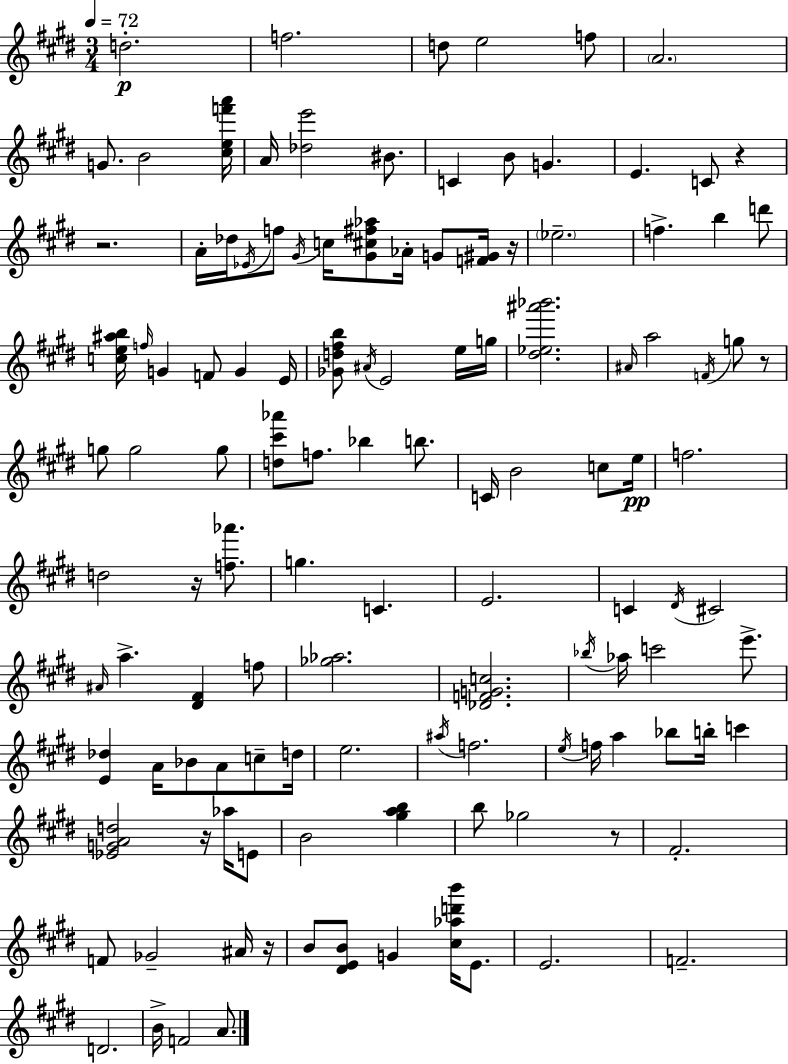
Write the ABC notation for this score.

X:1
T:
M:3/4
L:1/8
Q:1/4=72
K:E
!p!.=d6 | =f6 | =d e4 =f | A6 |
=G3/2 B4 [ce=f'a']/2 | A/2 [_de']4 ^B3/2 | =C2 B =G3 | E3 =C z2 |
z6 | .A/2 _d/2 {/_E/2} =f {/G/2} =c/2 [G^c^f_a] ._A/2 =G [=F^G]/2 z/2 | !tenuto!_e6 | !accent!=f3 b2 =d' |
[=ce^ab]/2 {=f/2} =G2 =F =G2 E/2 | [_G=dfb] {/^A/2} E4 e/2 =g/2 | [d_e^a'_b']6 | {^A/2} =a4 {/=F/2} =g z |
=g =g4 =g | [=dc'_a'] =f3/2 _b2 =b3/2 | =C/2 B4 =c !pp!e/2 | =f6 |
=d4 z/2 [=f_a']3/2 | =g3 =C3 | E6 | =C2 {/D/2} ^C4 |
{^A/2} !accent!=a3 [DF]2 =f | [_g_a]6 | [_D=F=G=c]6 | {/_b/2} _a/2 =c'4 !accent!e'3/2 |
[E_d]2 A/2 _B A !tenuto!=c =d/2 | e6 | {/^a/2} =f6 | {/e/2} =f/2 a2 _b .=b/2 =c'2 |
[_E=GA=d]4 z/2 _a/2 =E | B4 [gab]2 | b _g4 z | .F6 |
=F !tenuto!_G4 ^A/2 z/2 | B [DEB] =G2 [c_a=d'b']/2 E3/2 | E6 | !tenuto!=F6 |
=D6 | !accent!B/2 =F4 A3/2 |]